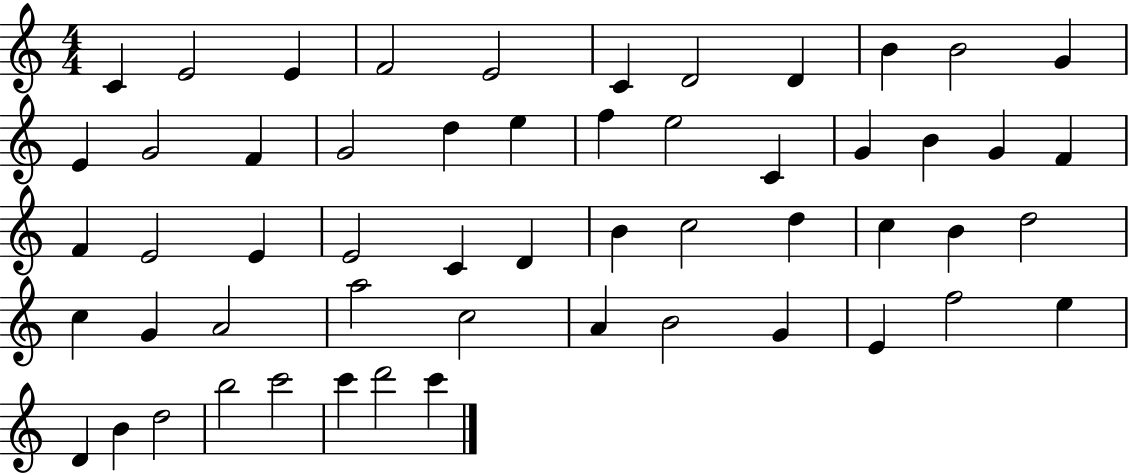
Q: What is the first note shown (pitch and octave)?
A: C4